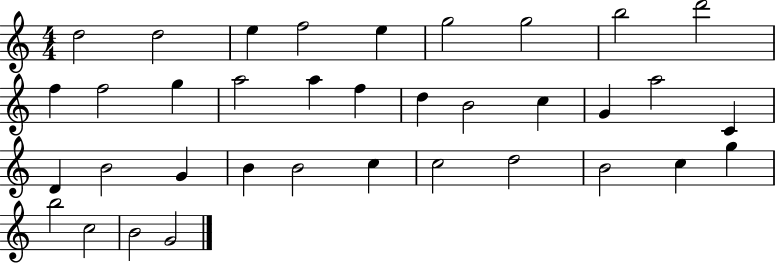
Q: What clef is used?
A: treble